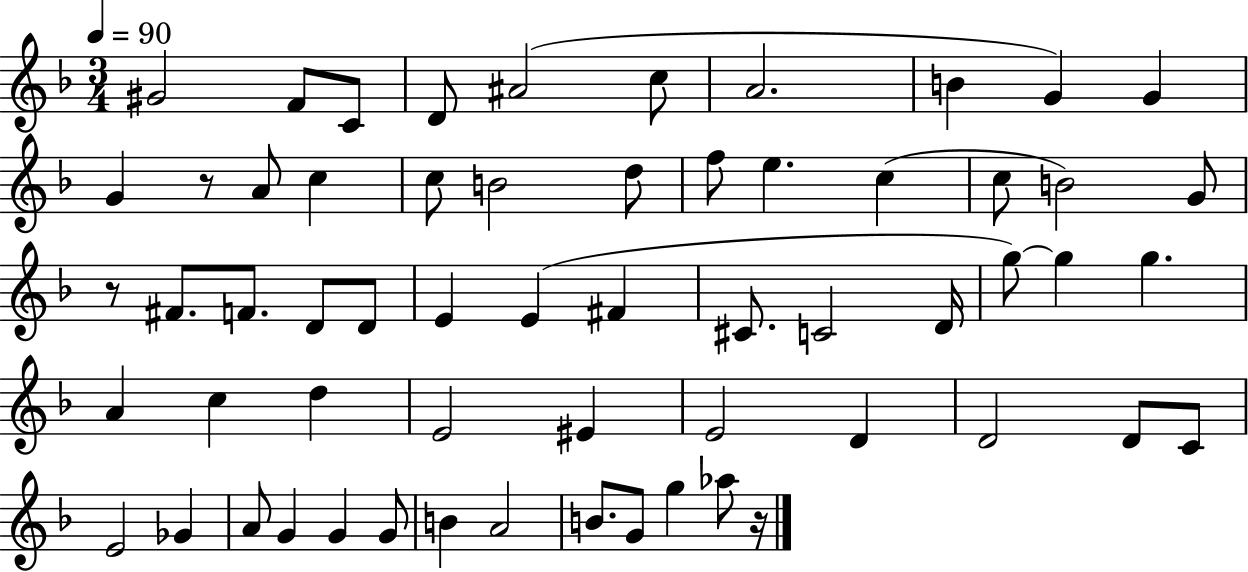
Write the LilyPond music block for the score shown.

{
  \clef treble
  \numericTimeSignature
  \time 3/4
  \key f \major
  \tempo 4 = 90
  gis'2 f'8 c'8 | d'8 ais'2( c''8 | a'2. | b'4 g'4) g'4 | \break g'4 r8 a'8 c''4 | c''8 b'2 d''8 | f''8 e''4. c''4( | c''8 b'2) g'8 | \break r8 fis'8. f'8. d'8 d'8 | e'4 e'4( fis'4 | cis'8. c'2 d'16 | g''8~) g''4 g''4. | \break a'4 c''4 d''4 | e'2 eis'4 | e'2 d'4 | d'2 d'8 c'8 | \break e'2 ges'4 | a'8 g'4 g'4 g'8 | b'4 a'2 | b'8. g'8 g''4 aes''8 r16 | \break \bar "|."
}